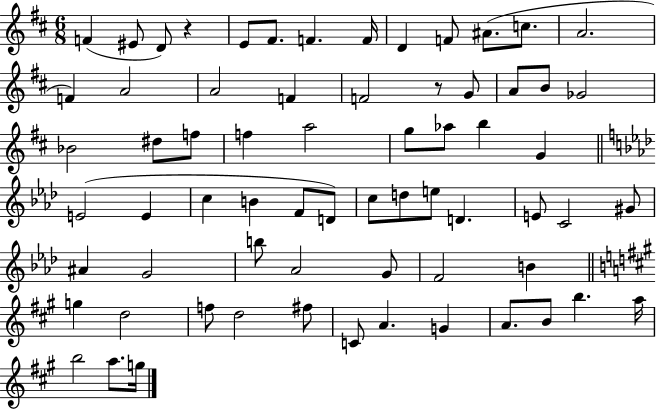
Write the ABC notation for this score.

X:1
T:
M:6/8
L:1/8
K:D
(=F2 ^E D) z2 | E F3/2 =F3 =F/2 | D2 =F (^A3/2 =c3/2 | A6 |
=F2) A4 | A4 =F2 | =F4 z G | A B _G4 |
_B4 ^d =f | =f2 a4 | g _a b2 G2 ||
K:Ab
(=E4 =E2 | c2 =B2 F =D) | c =d =e =D3 | =E C4 ^G |
^A2 G4 | =b A4 G | F4 =B2 ||
K:A
=g2 d4 | =f d4 ^f | =C A3 =G2 | A3/2 B b3 a/2 |
b4 a3/2 =g/2 |]